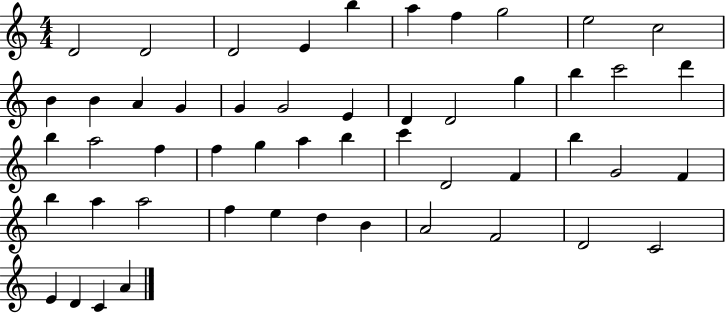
D4/h D4/h D4/h E4/q B5/q A5/q F5/q G5/h E5/h C5/h B4/q B4/q A4/q G4/q G4/q G4/h E4/q D4/q D4/h G5/q B5/q C6/h D6/q B5/q A5/h F5/q F5/q G5/q A5/q B5/q C6/q D4/h F4/q B5/q G4/h F4/q B5/q A5/q A5/h F5/q E5/q D5/q B4/q A4/h F4/h D4/h C4/h E4/q D4/q C4/q A4/q